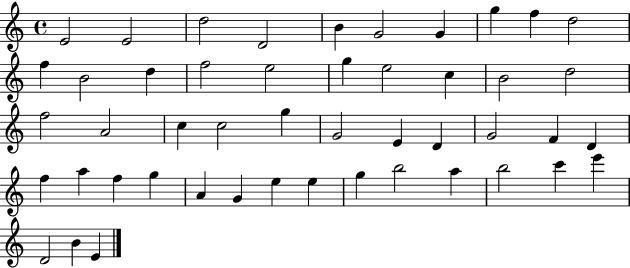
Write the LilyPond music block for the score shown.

{
  \clef treble
  \time 4/4
  \defaultTimeSignature
  \key c \major
  e'2 e'2 | d''2 d'2 | b'4 g'2 g'4 | g''4 f''4 d''2 | \break f''4 b'2 d''4 | f''2 e''2 | g''4 e''2 c''4 | b'2 d''2 | \break f''2 a'2 | c''4 c''2 g''4 | g'2 e'4 d'4 | g'2 f'4 d'4 | \break f''4 a''4 f''4 g''4 | a'4 g'4 e''4 e''4 | g''4 b''2 a''4 | b''2 c'''4 e'''4 | \break d'2 b'4 e'4 | \bar "|."
}